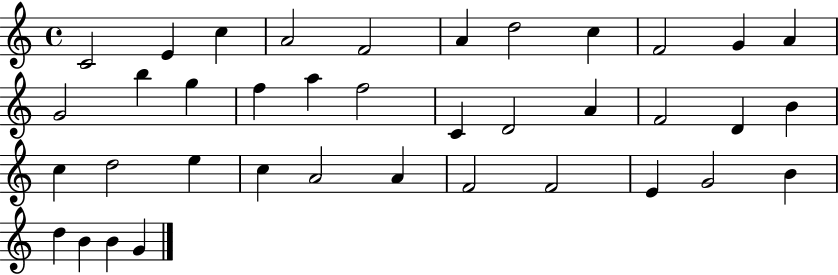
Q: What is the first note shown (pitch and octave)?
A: C4